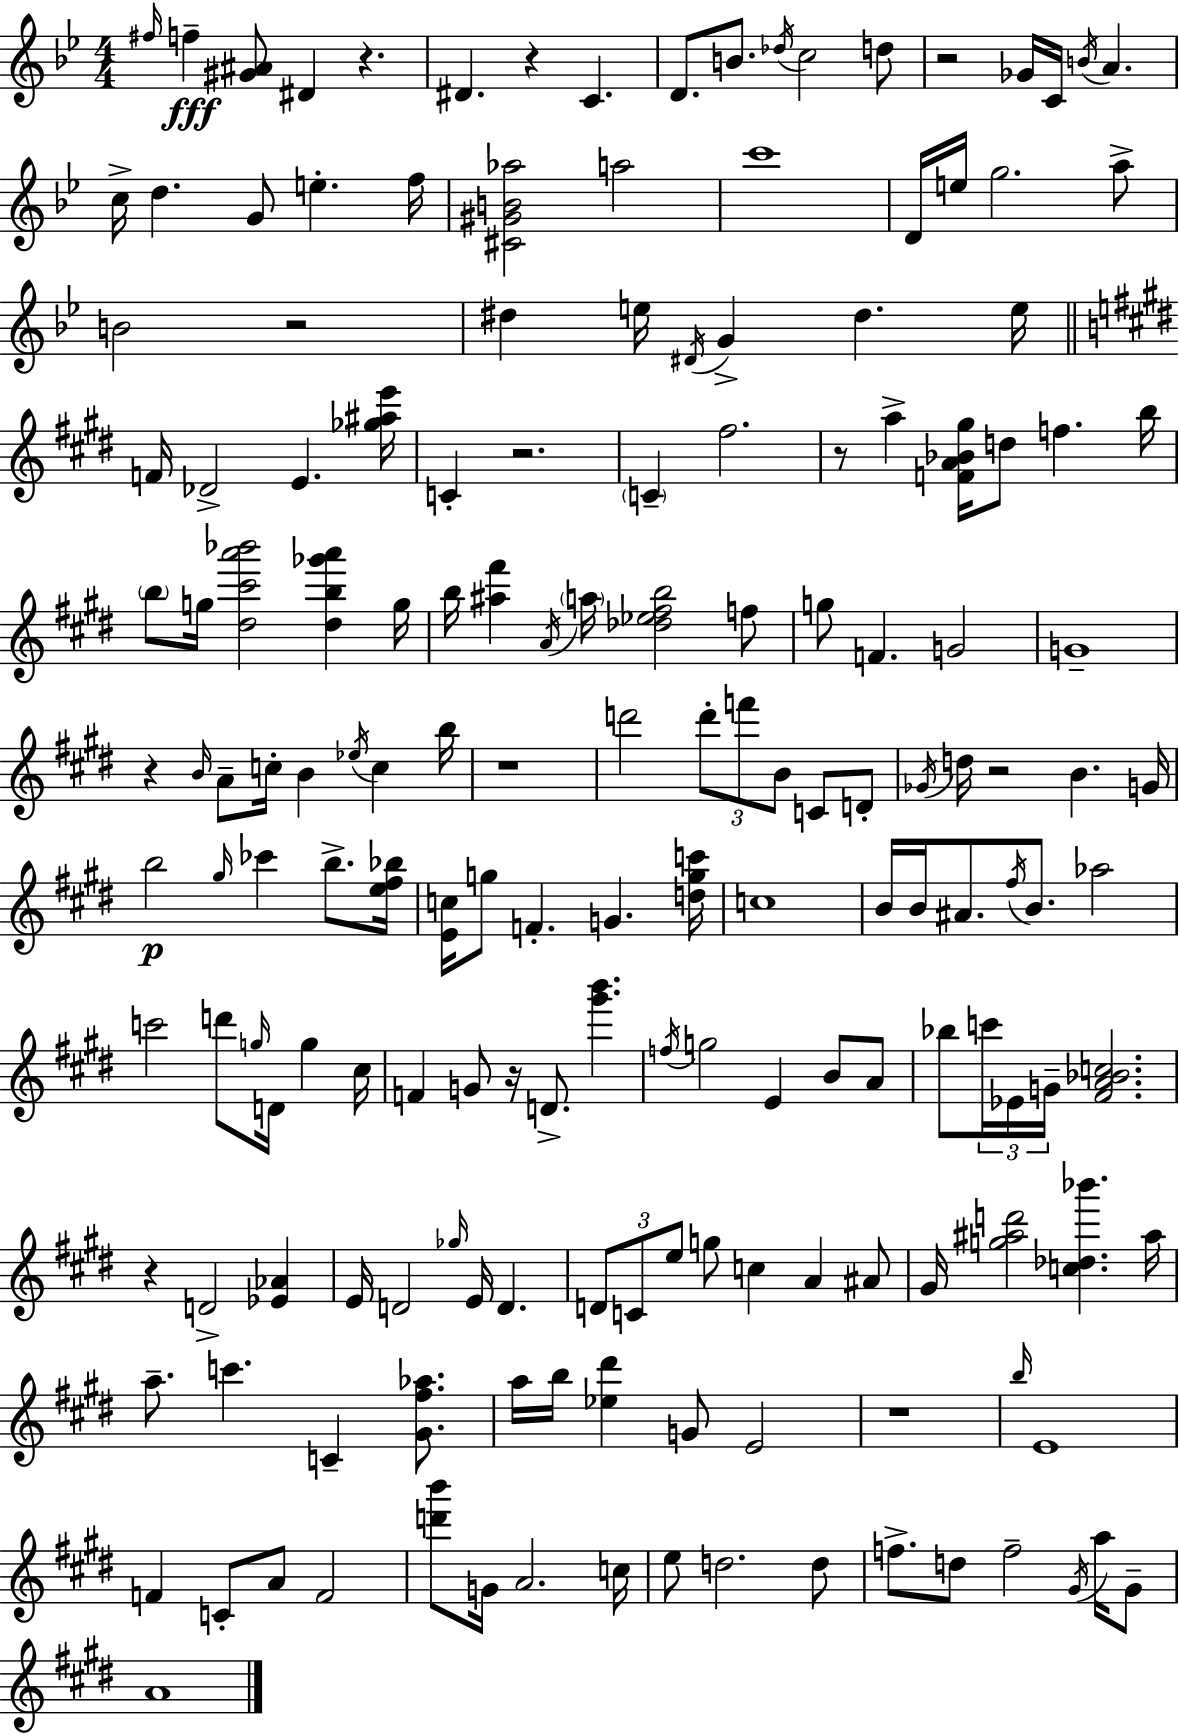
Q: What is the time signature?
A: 4/4